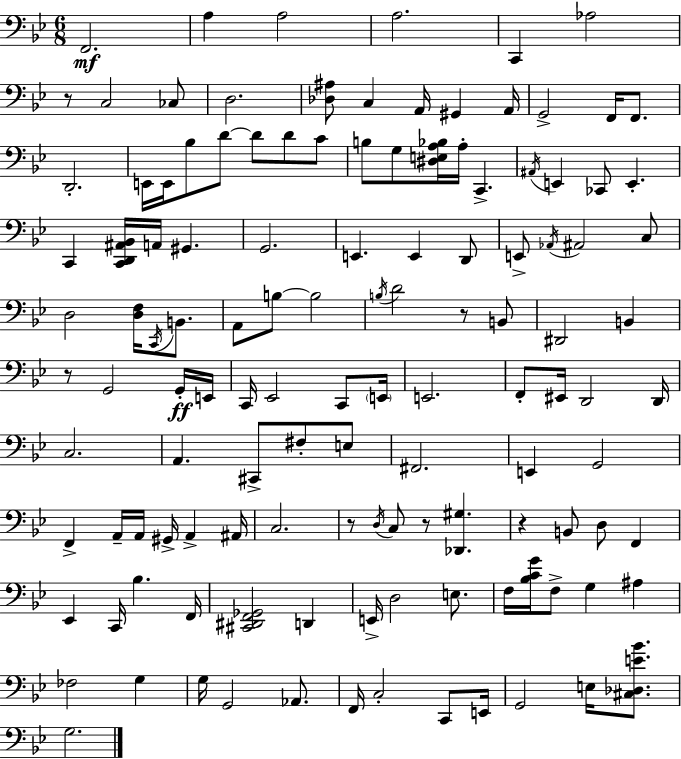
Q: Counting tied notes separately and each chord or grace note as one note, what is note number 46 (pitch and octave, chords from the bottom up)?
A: C3